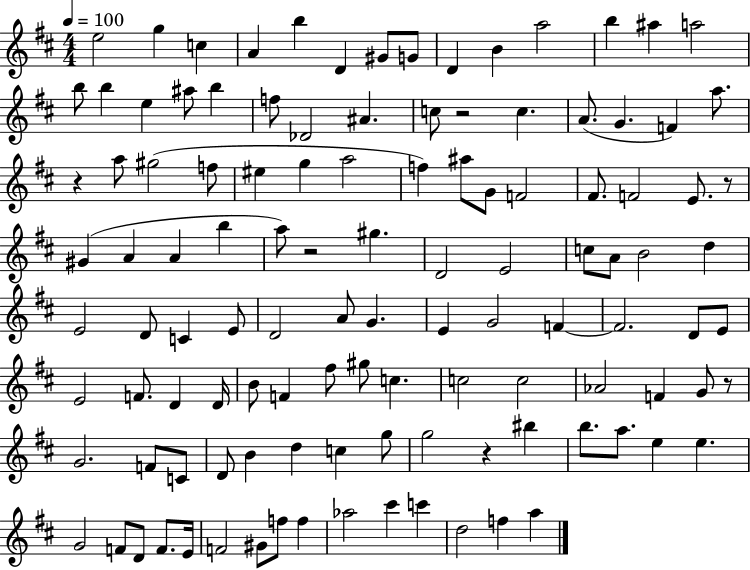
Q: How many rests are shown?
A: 6